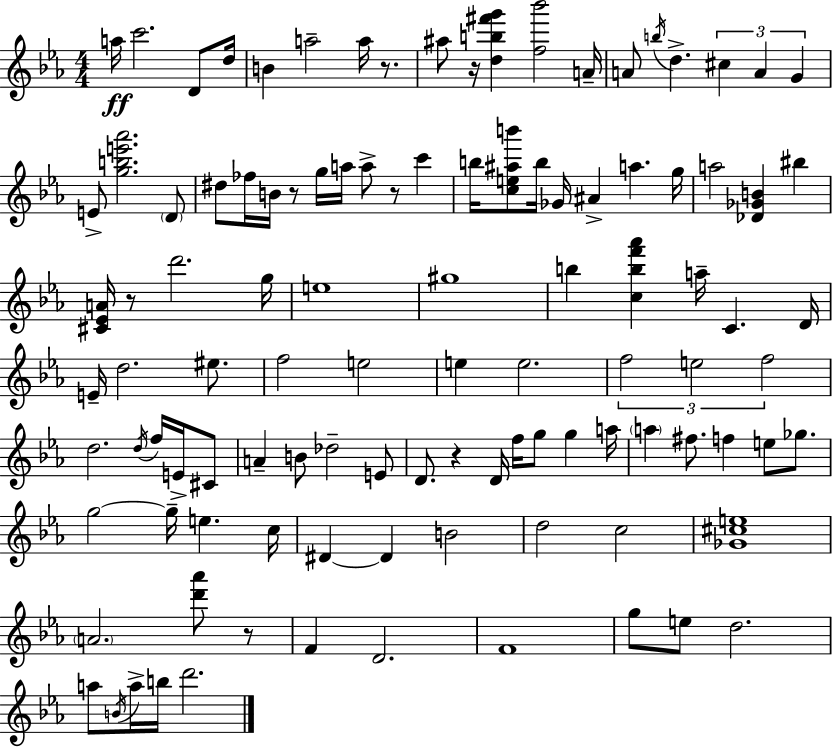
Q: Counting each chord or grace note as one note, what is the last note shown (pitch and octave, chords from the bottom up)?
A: D6